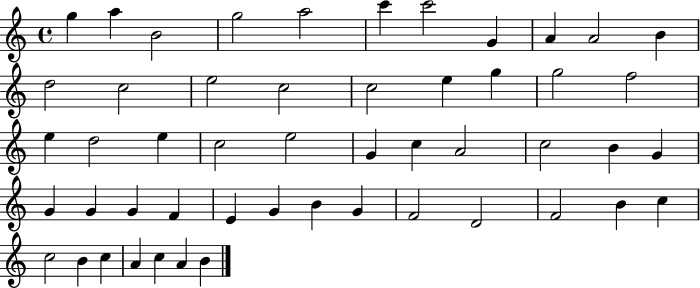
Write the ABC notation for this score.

X:1
T:
M:C
L:1/8
K:C
g2 a2 B4 | g4 a4 | c'2 c'4 G2 | A2 A4 B2 |
d4 c4 | e4 c4 | c4 e2 g2 | g4 f4 |
e2 d4 e2 | c4 e4 | G2 c2 A4 | c4 B2 G2 |
G2 G2 G2 F2 | E2 G2 B2 G2 | F4 D4 | F4 B2 c2 |
c4 B2 c2 | A2 c2 A2 B2 |]